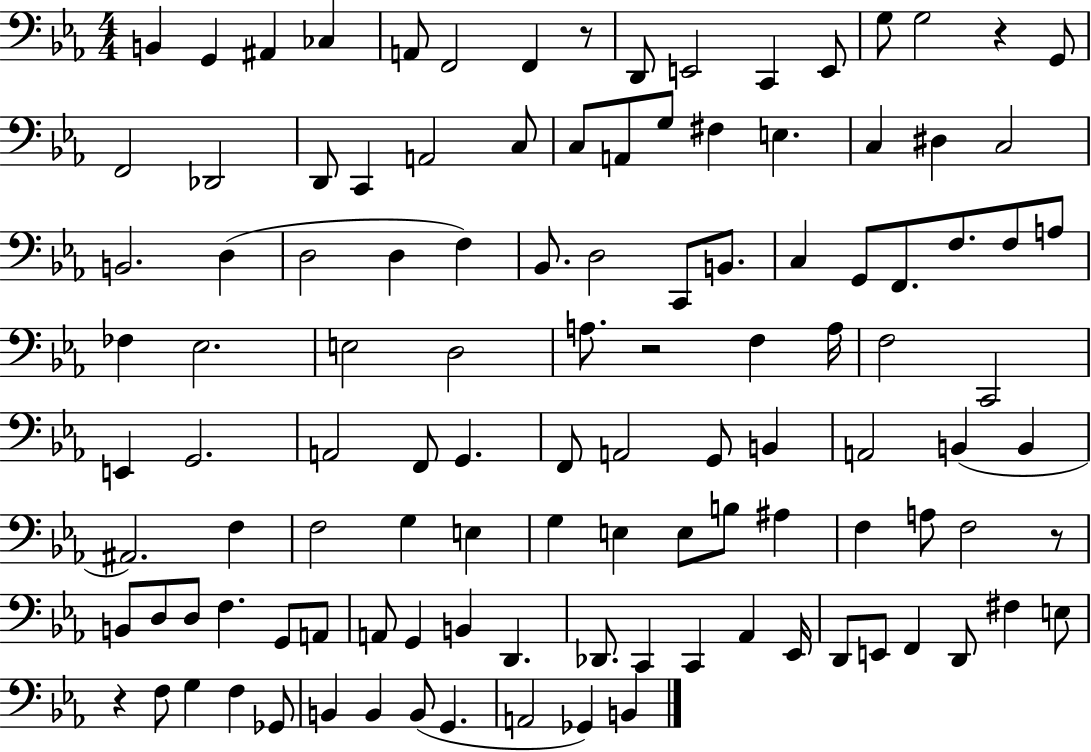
X:1
T:
M:4/4
L:1/8
K:Eb clef=bass
=B,,2 G,,2 ^A,,2 _C,2 | =A,, F,,4 F,,2 z | D,, =E,,4 C,,2 =E,, | G, G,4 z2 G,, |
F,,4 _D,,4 | D,, C,,2 =A,,4 C, | C, =A,, G, ^F,2 =E,3 | C,2 ^D,2 C,4 |
=B,,6 (D,2 | D,4 D,2 F,2) | B,,3/2 D,4 C,, =B,,3/2 | C,2 G,, F,,3/2 F,3/2 F, =A, |
_F,2 E,6 | =E,4 D,4 | =A,3/2 z4 F,2 =A,/2 | F,4 C,,4 |
=E,,2 G,,6 | =A,,4 F,, G,,3 | F,, =A,,4 G,, =B,,2 | =A,,4 (=B,,2 =B,,2 |
^A,,6) F,2 | F,4 G,2 =E,2 | G,2 =E,2 =E, =B, ^A,2 | F,2 =A, F,4 z |
=B,, D, D, F,3 G,, =A,, | =A,, G,,2 =B,,2 D,,3 | _D,,3/2 C,,2 C,,2 A,,2 E,,/2 | D,, =E,, F,,2 D,, ^F,2 =E, |
z2 F, G,2 F,2 _G,, | =B,,2 =B,,2 (=B,, G,,3 | =A,,4 _G,,2) =B,,2 |]